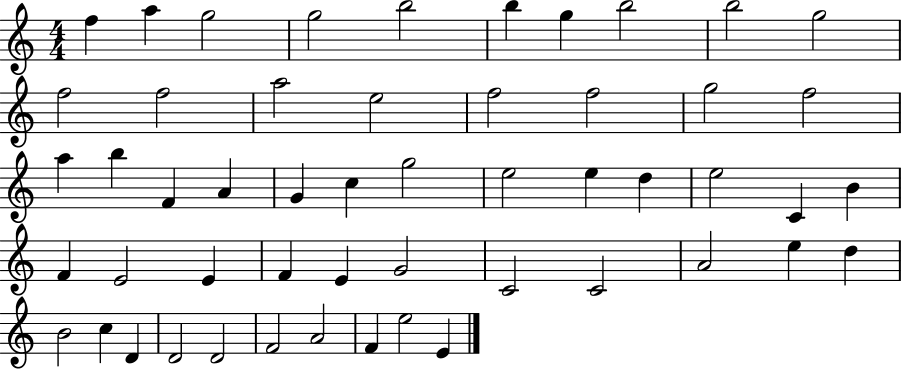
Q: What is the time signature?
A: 4/4